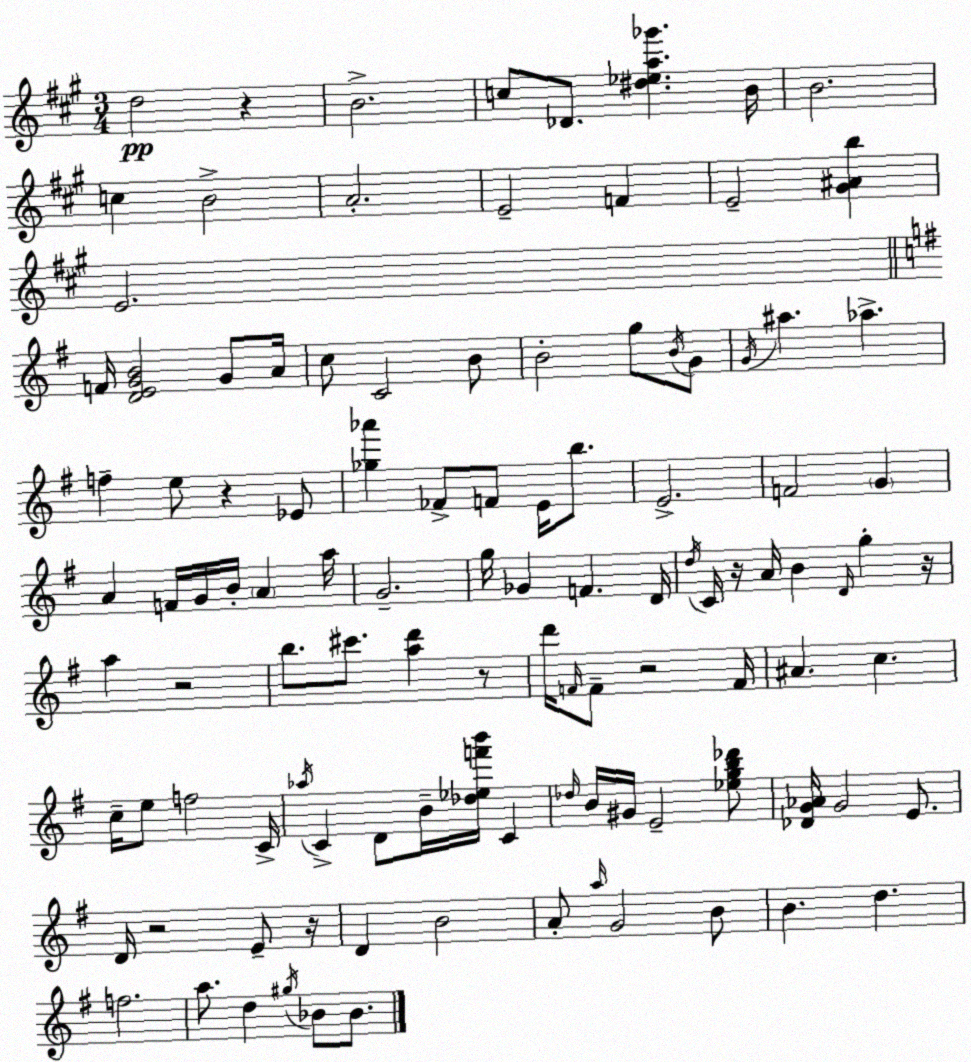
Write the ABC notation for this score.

X:1
T:
M:3/4
L:1/8
K:A
!pp!d4 z2 | !accent!B6 | =c _D3/2 [^d_ea_g']3 B/2 | B6 |
=c2 !accent!B4 | .A6 | !tenuto!E4 =F2 | !tenuto!E4 [G^Ab]2 |
E6 ||
K:G
=F/2 [DEGB]4 G A/2 | c C4 B | .B4 g {/B/2} G | {/G/2} ^a3 !accent!_a3 |
!tenuto!=f2 e z2 _E | [_g_a']2 !accent!_F =F E/2 b3/2 | !accent!E6 | =F4 G2 |
A2 =F/2 G/2 .B/2 A2 a/2 | !tenuto!G6 | g/2 _G2 =F3 D/2 | {/d/2} C/2 z/2 A/2 B2 {D/2} .g2 z/2 |
a2 z4 | b3/2 ^c'3/2 [ad']2 z | d'/2 {=F/2} !tenuto!=F z4 =F/2 | ^A3 c3 |
!tenuto!c/2 e =f4 !accent!C/2 | {/_a/2} !accent!C2 D !tenuto!B/2 [_d_e=f'b']/2 C2 | {_d/2} B/2 ^G/2 !tenuto!E4 [_e=gb_d'] | [_DG_A]/2 G4 E3/2 |
D/2 z4 !tenuto!E z/2 | D2 B4 | .A {a/2} G4 B | B3 d3 |
=f6 | a3/2 d2 {/^g/2} _B _B3/2 |]